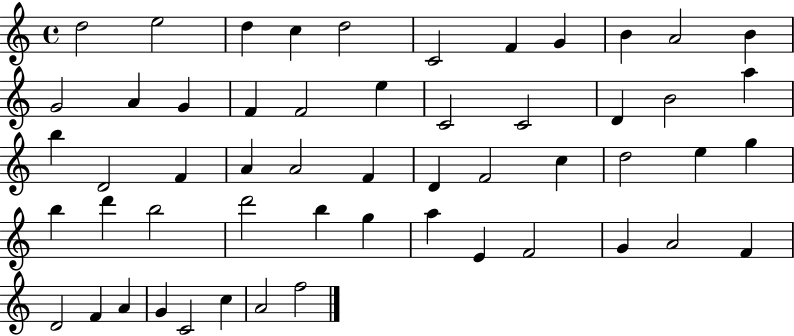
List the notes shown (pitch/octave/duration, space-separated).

D5/h E5/h D5/q C5/q D5/h C4/h F4/q G4/q B4/q A4/h B4/q G4/h A4/q G4/q F4/q F4/h E5/q C4/h C4/h D4/q B4/h A5/q B5/q D4/h F4/q A4/q A4/h F4/q D4/q F4/h C5/q D5/h E5/q G5/q B5/q D6/q B5/h D6/h B5/q G5/q A5/q E4/q F4/h G4/q A4/h F4/q D4/h F4/q A4/q G4/q C4/h C5/q A4/h F5/h